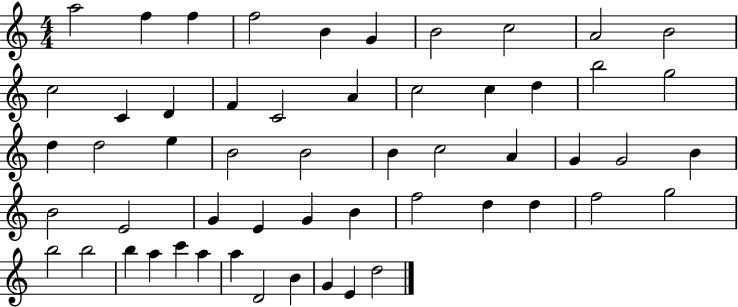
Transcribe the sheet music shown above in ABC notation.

X:1
T:
M:4/4
L:1/8
K:C
a4 f2 f2 | f4 B2 G2 | B4 c4 | A4 B4 |
c4 C2 D2 | F2 C4 A2 | c4 c2 d2 | b4 g4 |
d2 d4 e2 | B4 B4 | B2 c4 A2 | G2 G4 B2 |
B4 E4 | G2 E2 G2 B2 | f4 d2 d2 | f4 g4 |
b4 b4 | b2 a2 c'2 a2 | a2 D4 B2 | G2 E2 d4 |]